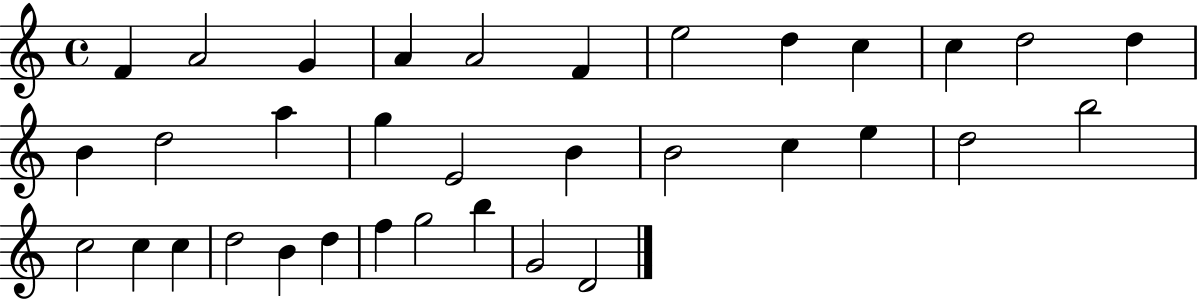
{
  \clef treble
  \time 4/4
  \defaultTimeSignature
  \key c \major
  f'4 a'2 g'4 | a'4 a'2 f'4 | e''2 d''4 c''4 | c''4 d''2 d''4 | \break b'4 d''2 a''4 | g''4 e'2 b'4 | b'2 c''4 e''4 | d''2 b''2 | \break c''2 c''4 c''4 | d''2 b'4 d''4 | f''4 g''2 b''4 | g'2 d'2 | \break \bar "|."
}